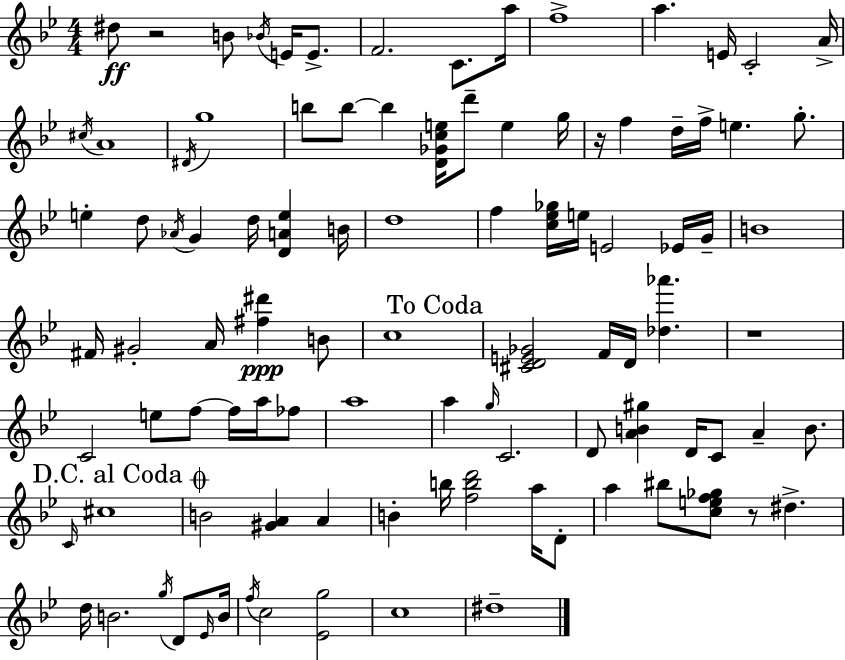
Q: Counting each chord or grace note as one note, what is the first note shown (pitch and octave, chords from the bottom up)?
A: D#5